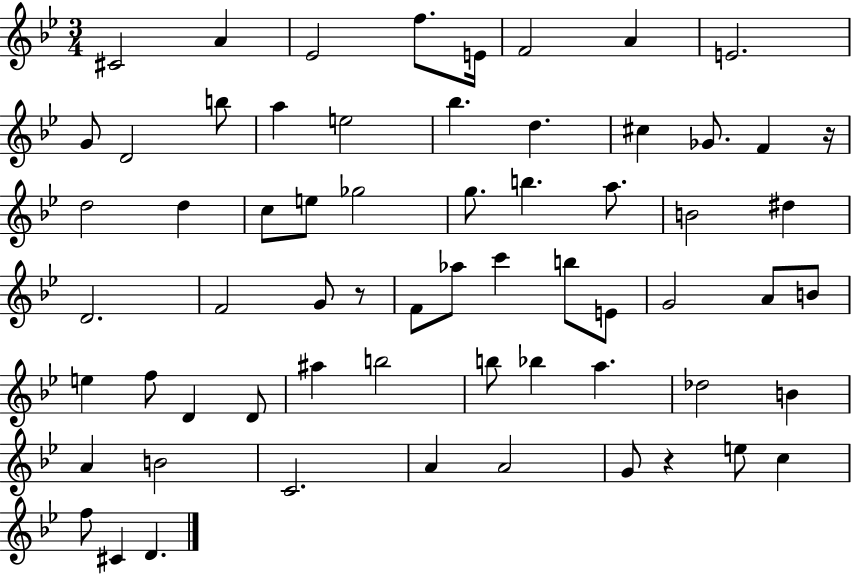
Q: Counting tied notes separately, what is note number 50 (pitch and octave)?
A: B4